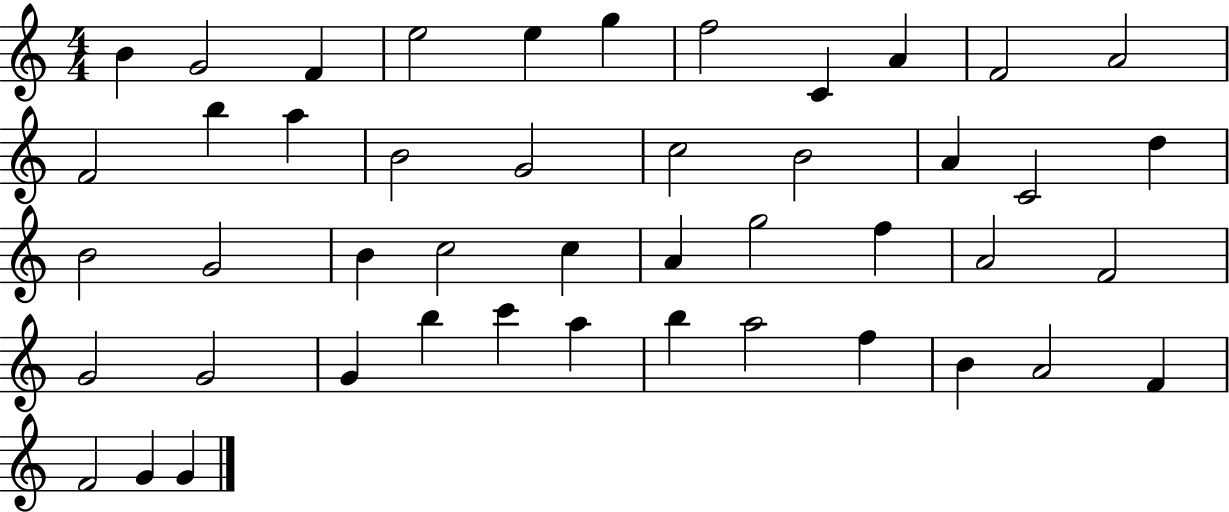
B4/q G4/h F4/q E5/h E5/q G5/q F5/h C4/q A4/q F4/h A4/h F4/h B5/q A5/q B4/h G4/h C5/h B4/h A4/q C4/h D5/q B4/h G4/h B4/q C5/h C5/q A4/q G5/h F5/q A4/h F4/h G4/h G4/h G4/q B5/q C6/q A5/q B5/q A5/h F5/q B4/q A4/h F4/q F4/h G4/q G4/q